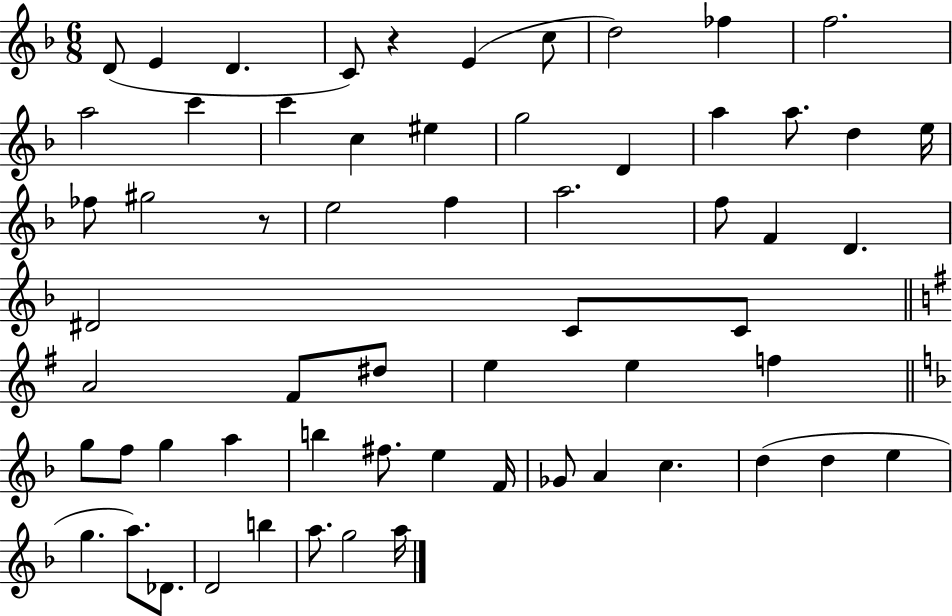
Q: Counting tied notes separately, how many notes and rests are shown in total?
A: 61